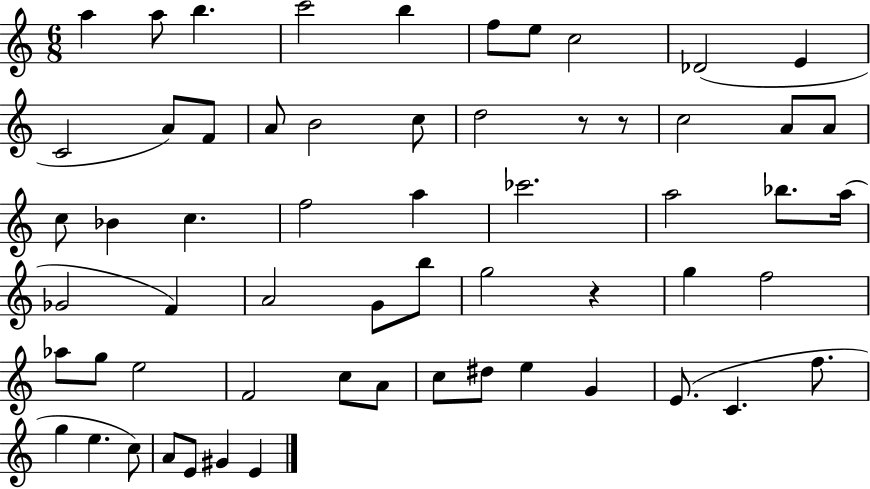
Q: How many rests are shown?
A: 3